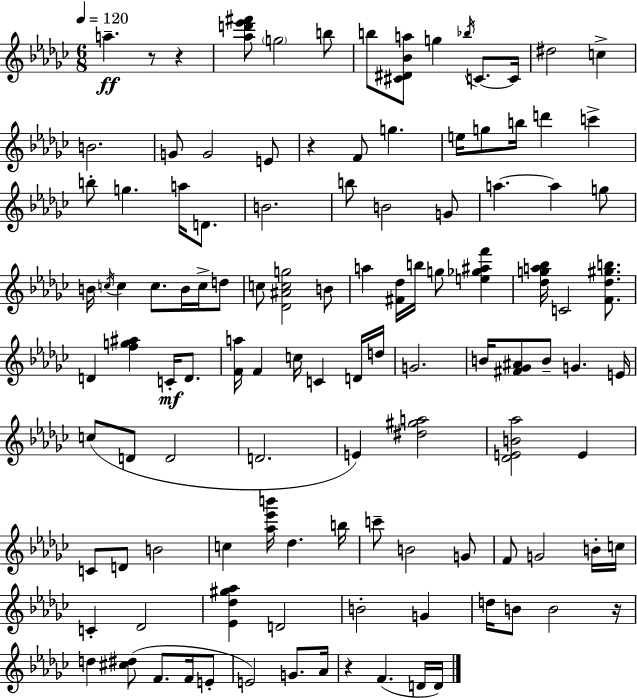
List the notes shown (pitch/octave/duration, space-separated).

A5/q. R/e R/q [Ab5,D6,Eb6,F#6]/e G5/h B5/e B5/e [C#4,D#4,Bb4,A5]/e G5/q {Bb5/s} C4/e. C4/s D#5/h C5/q B4/h. G4/e G4/h E4/e R/q F4/e G5/q. E5/s G5/e B5/s D6/q C6/q B5/e G5/q. A5/s D4/e. B4/h. B5/e B4/h G4/e A5/q. A5/q G5/e B4/s {C5/s} C5/q C5/e. B4/s C5/s D5/e C5/e [Db4,A#4,C5,G5]/h B4/e A5/q [F#4,Db5]/s B5/s G5/e [E5,Gb5,A#5,F6]/q [Db5,G5,A5,Bb5]/s C4/h [F4,Db5,G#5,B5]/e. D4/q [F5,G5,A#5]/q C4/s D4/e. [F4,A5]/s F4/q C5/s C4/q D4/s D5/s G4/h. B4/s [F#4,Gb4,A#4]/e B4/e G4/q. E4/s C5/e D4/e D4/h D4/h. E4/q [D#5,G#5,A5]/h [Db4,E4,B4,Ab5]/h E4/q C4/e D4/e B4/h C5/q [Ab5,Eb6,B6]/s Db5/q. B5/s C6/e B4/h G4/e F4/e G4/h B4/s C5/s C4/q Db4/h [Eb4,Db5,G#5,Ab5]/q D4/h B4/h G4/q D5/s B4/e B4/h R/s D5/q [C#5,D#5]/e F4/e. F4/s E4/e E4/h G4/e. Ab4/s R/q F4/q. D4/s D4/s